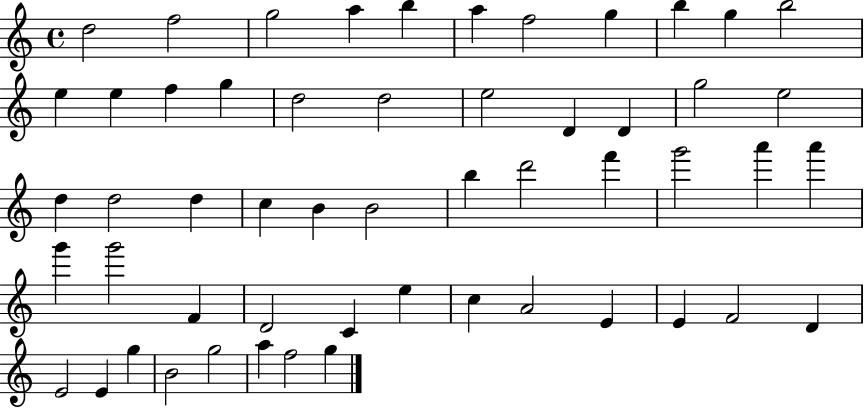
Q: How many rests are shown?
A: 0